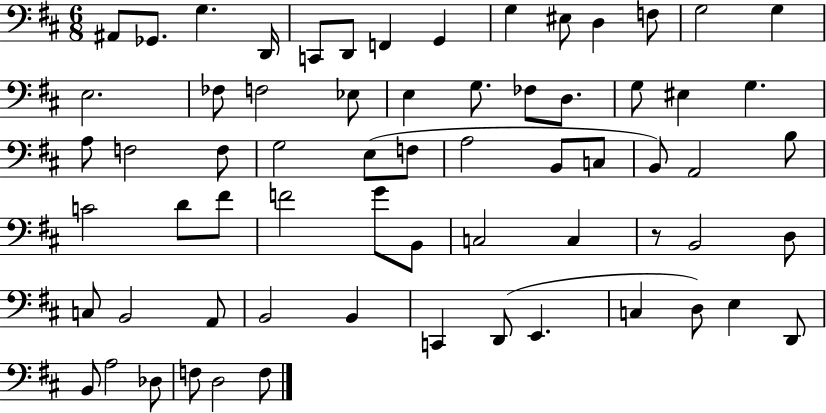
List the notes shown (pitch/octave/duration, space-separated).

A#2/e Gb2/e. G3/q. D2/s C2/e D2/e F2/q G2/q G3/q E#3/e D3/q F3/e G3/h G3/q E3/h. Fb3/e F3/h Eb3/e E3/q G3/e. Fb3/e D3/e. G3/e E#3/q G3/q. A3/e F3/h F3/e G3/h E3/e F3/e A3/h B2/e C3/e B2/e A2/h B3/e C4/h D4/e F#4/e F4/h G4/e B2/e C3/h C3/q R/e B2/h D3/e C3/e B2/h A2/e B2/h B2/q C2/q D2/e E2/q. C3/q D3/e E3/q D2/e B2/e A3/h Db3/e F3/e D3/h F3/e